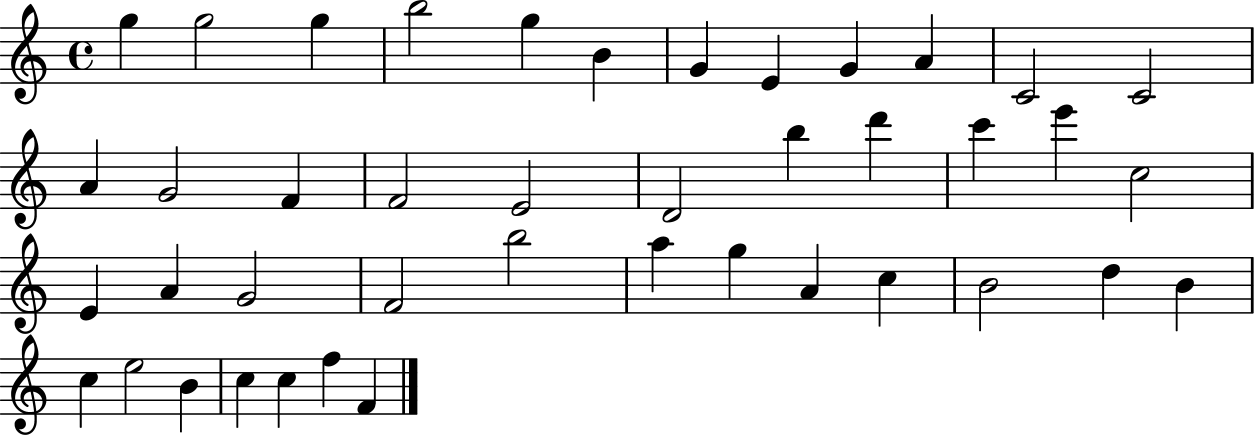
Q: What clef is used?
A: treble